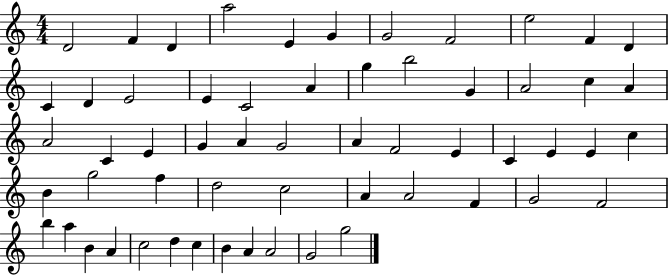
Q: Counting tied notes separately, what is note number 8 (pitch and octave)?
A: F4